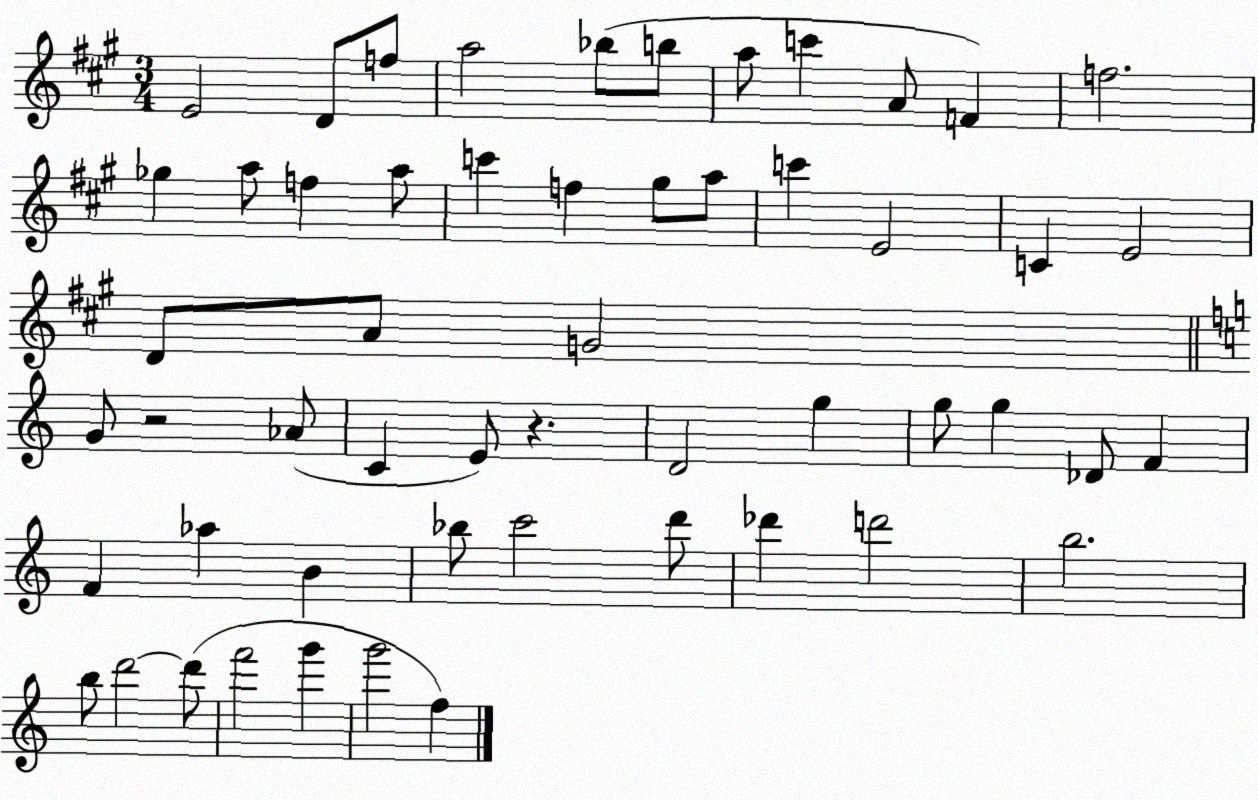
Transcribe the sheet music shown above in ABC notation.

X:1
T:
M:3/4
L:1/8
K:A
E4 D =f | a4 (_b =b | a =c'2 A =F2) | =f6 |
_g2 a =f2 a | =c'2 =f2 g a | =c'2 E4 | =C2 E4 |
D A =G4 ||
K:C
G z4 (_A | C2 E) z3 | D4 g2 | g g2 _D F2 |
F2 _a2 B2 | _b c'4 d' | _d'2 =d'4 | b6 |
b d'4- (d' | f'4 g'2 | g'4 f2) |]